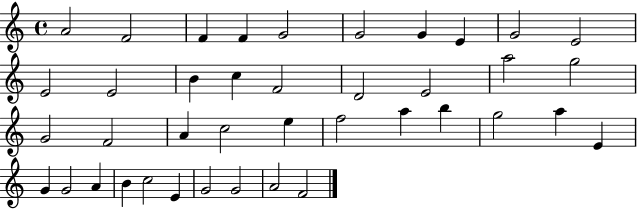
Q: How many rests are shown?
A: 0